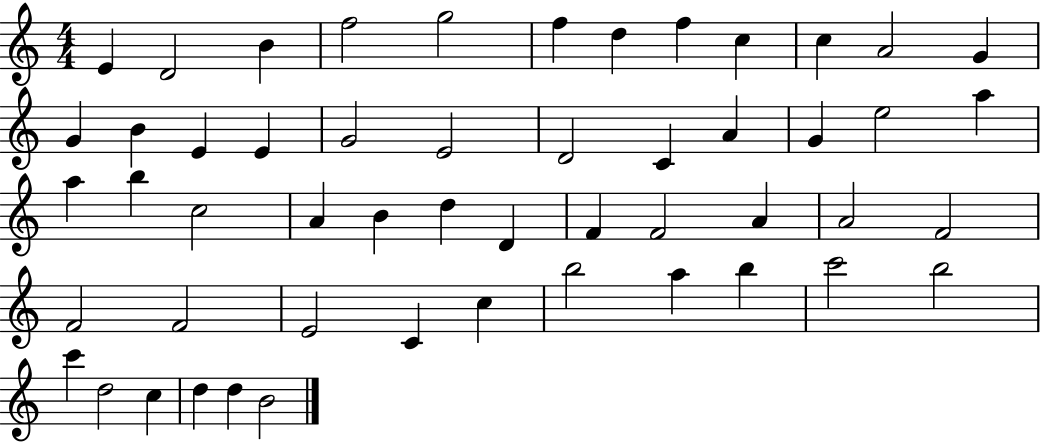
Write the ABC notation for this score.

X:1
T:
M:4/4
L:1/8
K:C
E2 D4 B2 | f4 g4 | f2 d2 f2 c2 | c2 A4 G2 |
G2 B2 E2 E2 | G4 E4 | D4 C2 A2 | G2 e4 a2 |
a2 b2 c4 | A2 B2 d2 D2 | F2 F4 A2 | A4 F4 |
F4 F4 | E4 C2 c2 | b4 a2 b2 | c'4 b4 |
c'2 d4 c2 | d2 d2 B4 |]